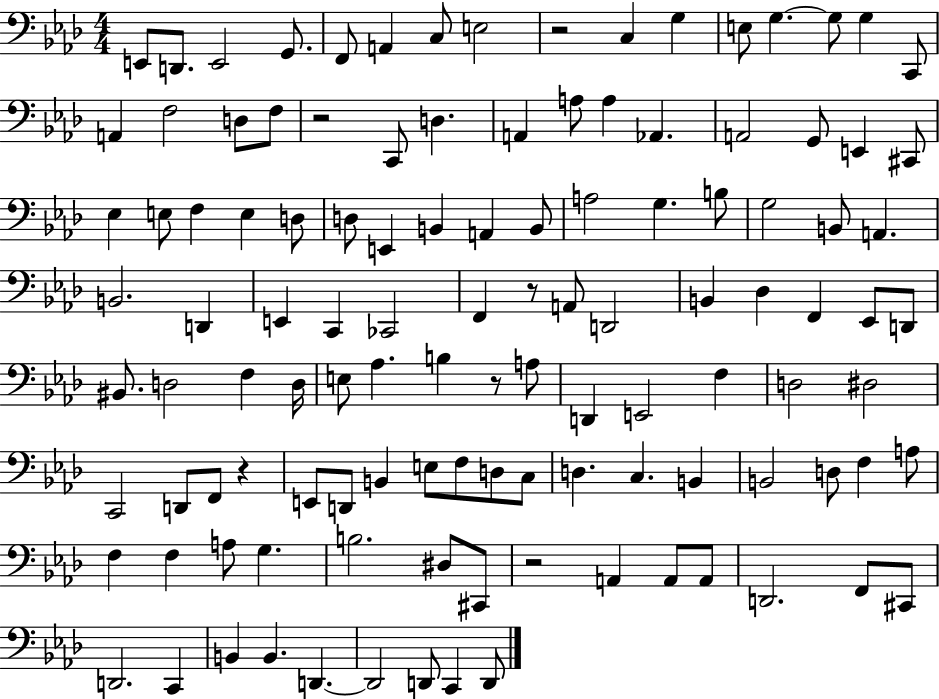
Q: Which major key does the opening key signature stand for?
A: Ab major